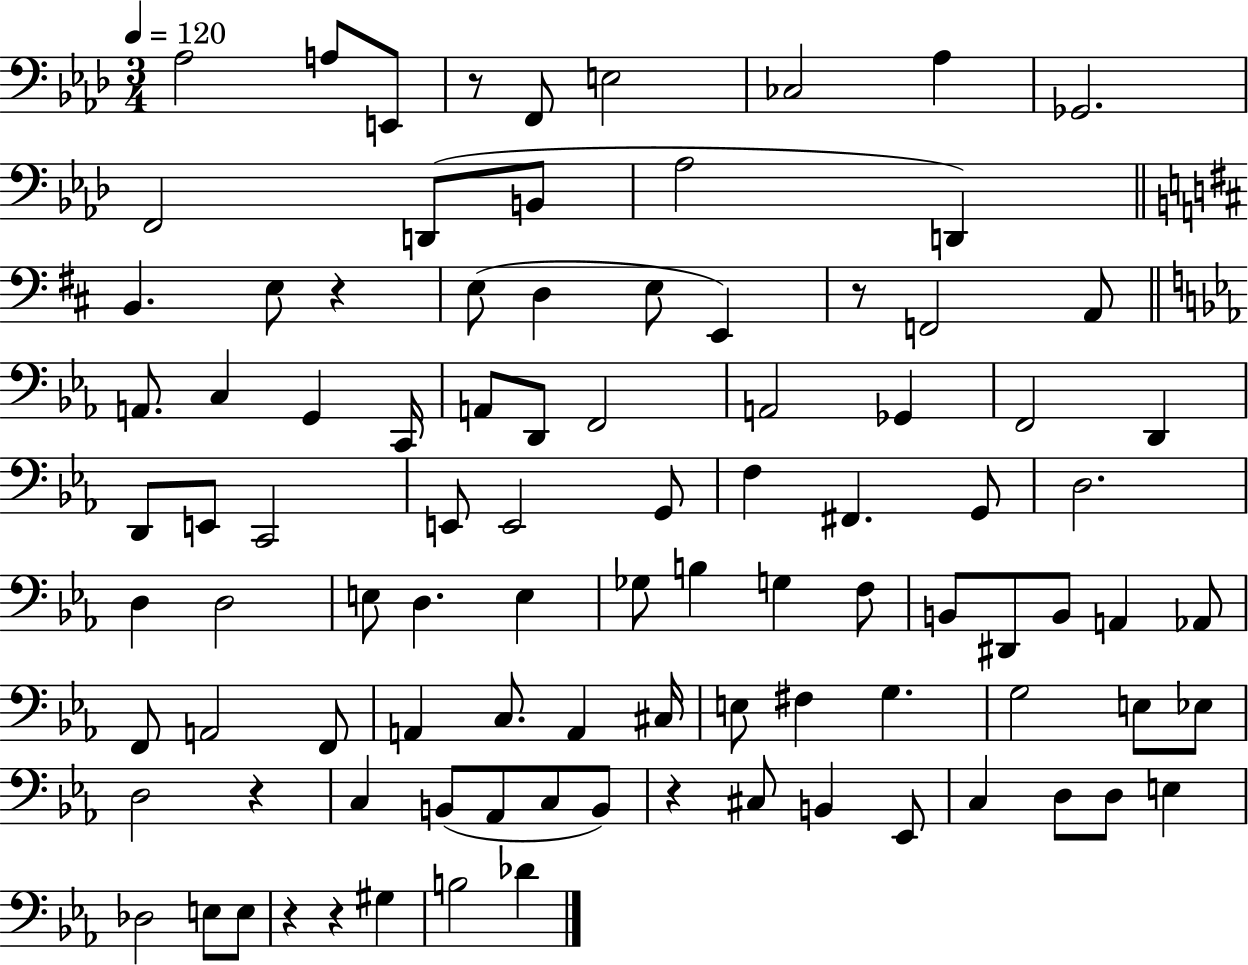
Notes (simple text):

Ab3/h A3/e E2/e R/e F2/e E3/h Cb3/h Ab3/q Gb2/h. F2/h D2/e B2/e Ab3/h D2/q B2/q. E3/e R/q E3/e D3/q E3/e E2/q R/e F2/h A2/e A2/e. C3/q G2/q C2/s A2/e D2/e F2/h A2/h Gb2/q F2/h D2/q D2/e E2/e C2/h E2/e E2/h G2/e F3/q F#2/q. G2/e D3/h. D3/q D3/h E3/e D3/q. E3/q Gb3/e B3/q G3/q F3/e B2/e D#2/e B2/e A2/q Ab2/e F2/e A2/h F2/e A2/q C3/e. A2/q C#3/s E3/e F#3/q G3/q. G3/h E3/e Eb3/e D3/h R/q C3/q B2/e Ab2/e C3/e B2/e R/q C#3/e B2/q Eb2/e C3/q D3/e D3/e E3/q Db3/h E3/e E3/e R/q R/q G#3/q B3/h Db4/q